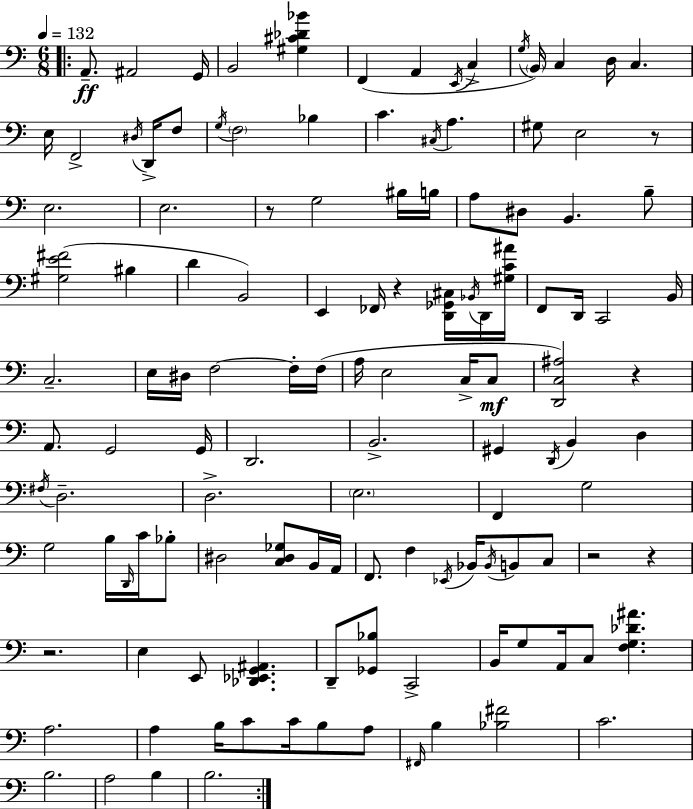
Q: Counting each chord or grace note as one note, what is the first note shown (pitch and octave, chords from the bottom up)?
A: A2